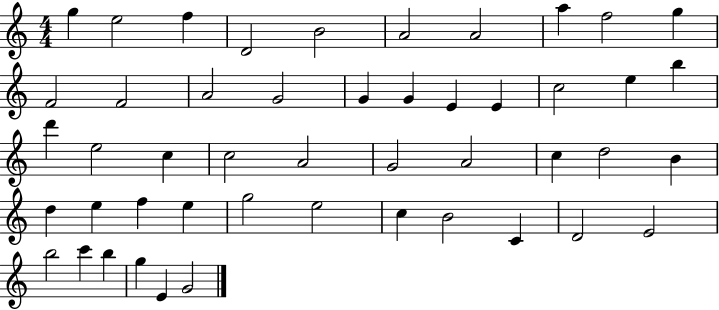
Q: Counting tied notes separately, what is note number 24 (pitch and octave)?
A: C5